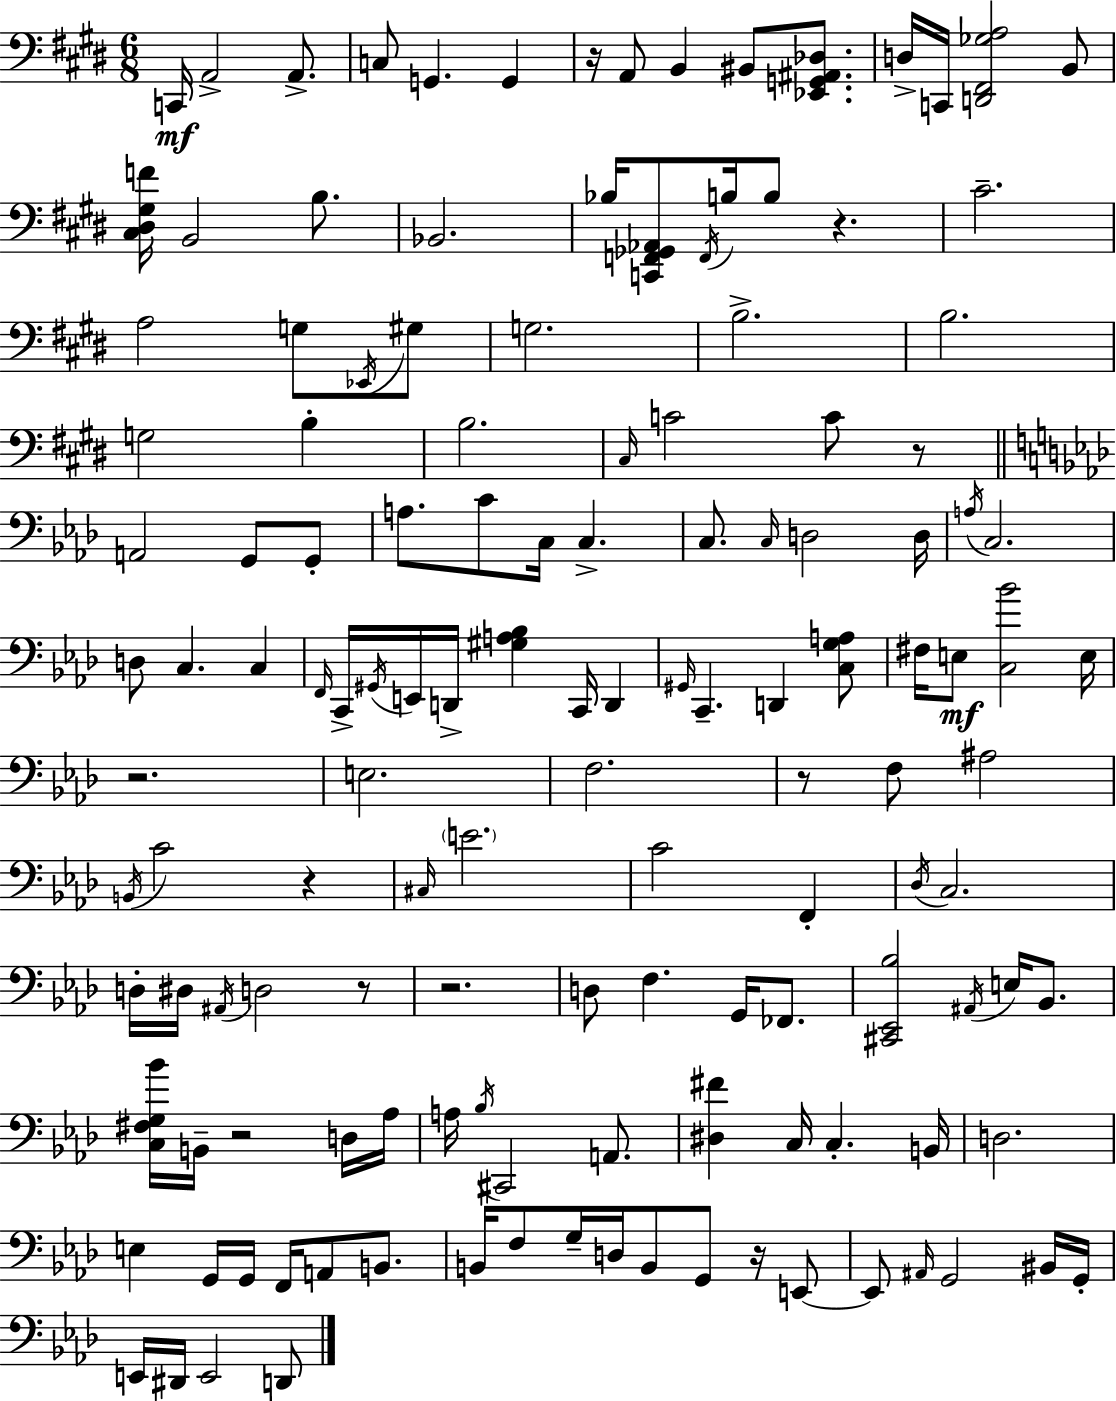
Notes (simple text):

C2/s A2/h A2/e. C3/e G2/q. G2/q R/s A2/e B2/q B#2/e [Eb2,G2,A#2,Db3]/e. D3/s C2/s [D2,F#2,Gb3,A3]/h B2/e [C#3,D#3,G#3,F4]/s B2/h B3/e. Bb2/h. Bb3/s [C2,F2,Gb2,Ab2]/e {F2/s} B3/s B3/e R/q. C#4/h. A3/h G3/e {Eb2/s} G#3/e G3/h. B3/h. B3/h. G3/h B3/q B3/h. {C#3/s} C4/h C4/e R/e A2/h G2/e G2/e A3/e. C4/e C3/s C3/q. C3/e. {C3/s} D3/h D3/s {A3/s} C3/h. D3/e C3/q. C3/q {F2/s} C2/s {G#2/s} E2/s D2/s [G#3,A3,Bb3]/q C2/s D2/q {G#2/s} C2/q. D2/q [C3,G3,A3]/e F#3/s E3/e [C3,Bb4]/h E3/s R/h. E3/h. F3/h. R/e F3/e A#3/h {B2/s} C4/h R/q {C#3/s} E4/h. C4/h F2/q {Db3/s} C3/h. D3/s D#3/s {A#2/s} D3/h R/e R/h. D3/e F3/q. G2/s Fb2/e. [C#2,Eb2,Bb3]/h {A#2/s} E3/s Bb2/e. [C3,F#3,G3,Bb4]/s B2/s R/h D3/s Ab3/s A3/s {Bb3/s} C#2/h A2/e. [D#3,F#4]/q C3/s C3/q. B2/s D3/h. E3/q G2/s G2/s F2/s A2/e B2/e. B2/s F3/e G3/s D3/s B2/e G2/e R/s E2/e E2/e {A#2/s} G2/h B#2/s G2/s E2/s D#2/s E2/h D2/e